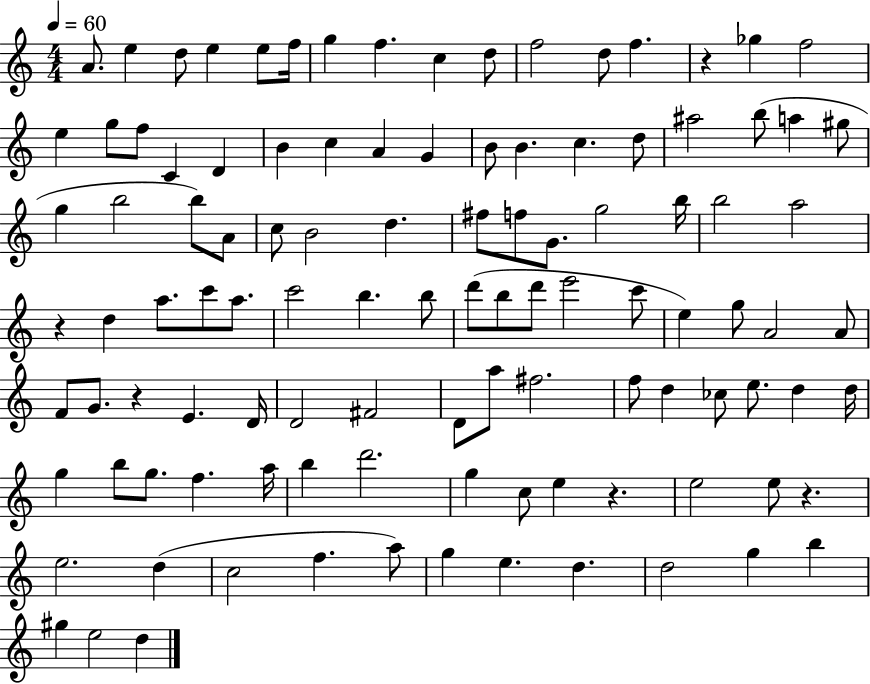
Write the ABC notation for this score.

X:1
T:
M:4/4
L:1/8
Q:1/4=60
K:C
A3/2 e2 d e2 e f/2 | g2 f3 c2 d | f4 d f3 | z2 _g2 f4 |
e2 g f C2 D2 | B2 c2 A2 G2 | B B3 c3 d | ^a4 (b =a2 ^g |
g2 b4 b) A | c B4 d3 | ^f =f G3/2 g4 b/2 | b4 a4 |
z2 d2 a3/2 c' a3/2 | c'4 b3 b | (d' b d' e'4 c' | e2) g A4 A |
F G3/2 z2 E3 D/2 | D4 ^F4 | D a ^f6 | f d2 _c e3/2 d2 d/2 |
g2 b g3/2 f3 a/2 | b2 d'6 | g2 c e2 z3 | e4 e z3 |
e6 (d2 | c4 f3 a) | g2 e3 d3 | d4 g2 b2 |
^g2 e4 d2 |]